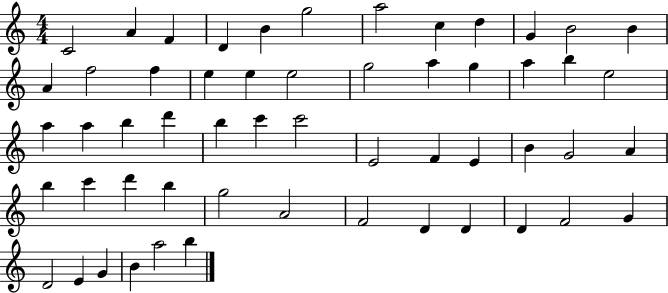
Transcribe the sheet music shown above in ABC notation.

X:1
T:
M:4/4
L:1/8
K:C
C4 A2 F2 | D2 B2 g4 | a4 c2 d2 | G2 B4 B2 |
A2 f4 f2 | e2 e2 e4 | g4 a2 g2 | a2 b2 e4 |
a2 a2 b2 d'2 | b2 c'2 c'4 | E4 F2 E2 | B2 G4 A2 |
b2 c'2 d'2 b2 | g4 A4 | F4 D2 D2 | D2 F4 G2 |
D4 E2 G2 | B2 a4 b2 |]